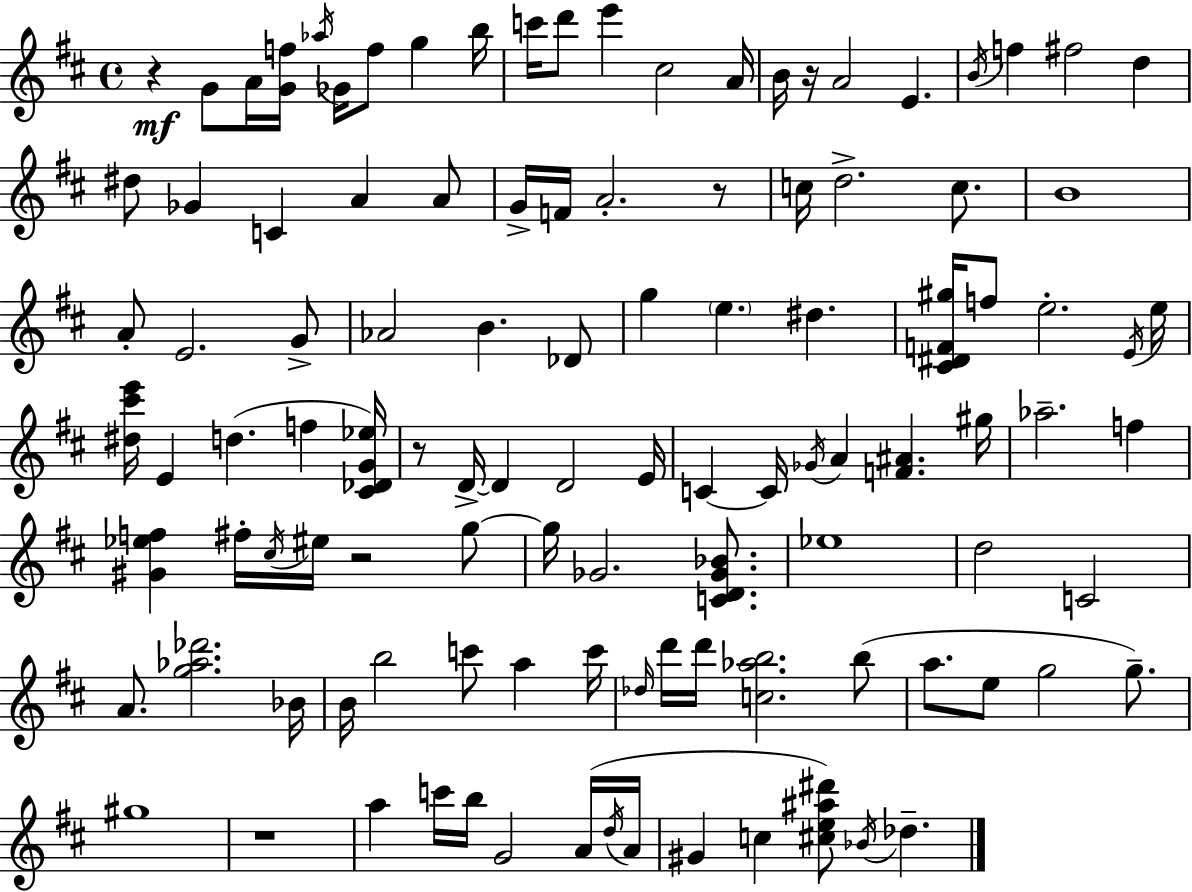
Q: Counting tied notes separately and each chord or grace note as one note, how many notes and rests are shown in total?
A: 110